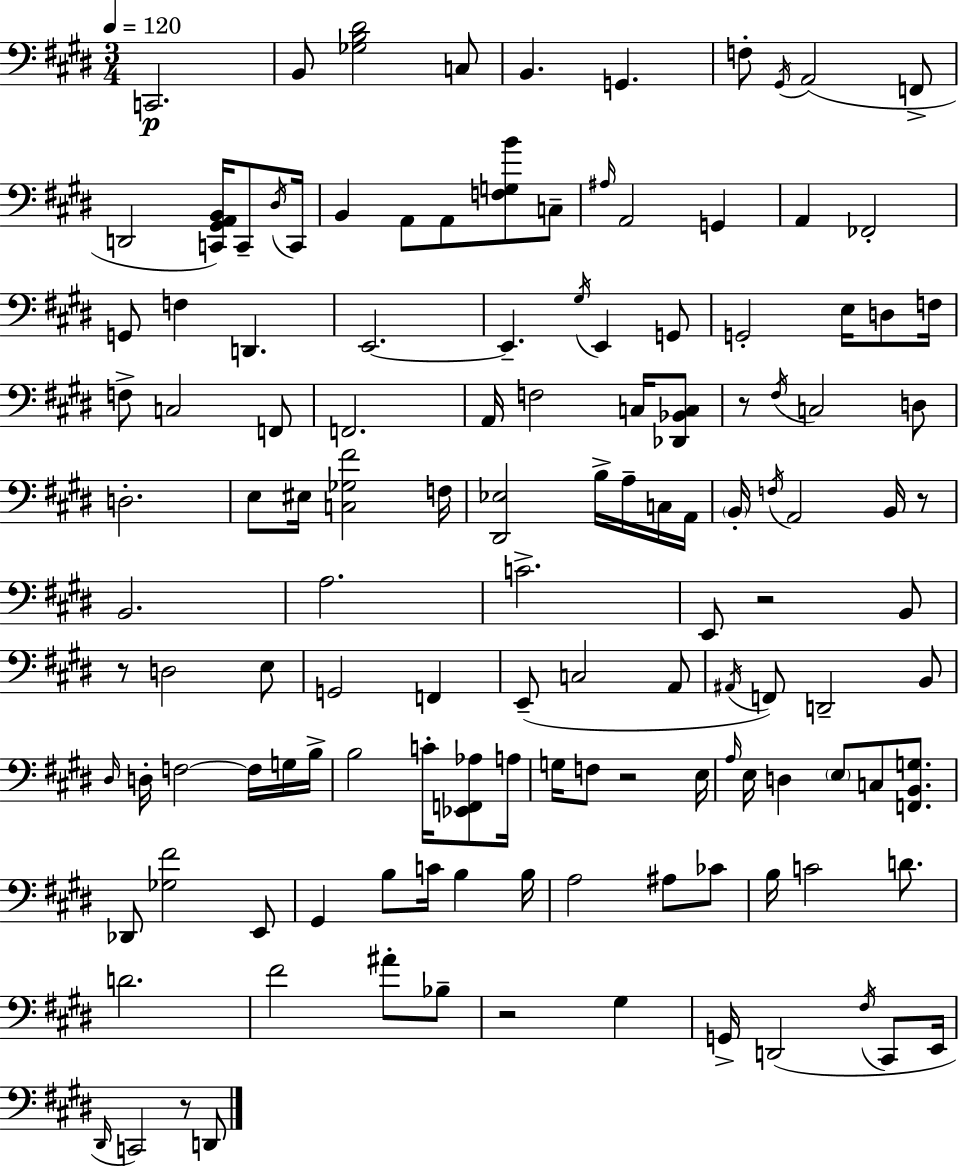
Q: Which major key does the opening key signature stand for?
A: E major